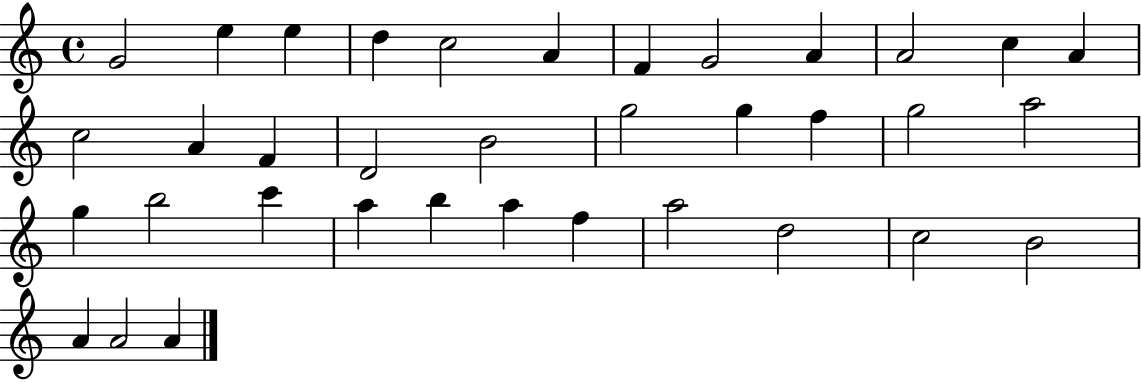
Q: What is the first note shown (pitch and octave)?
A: G4